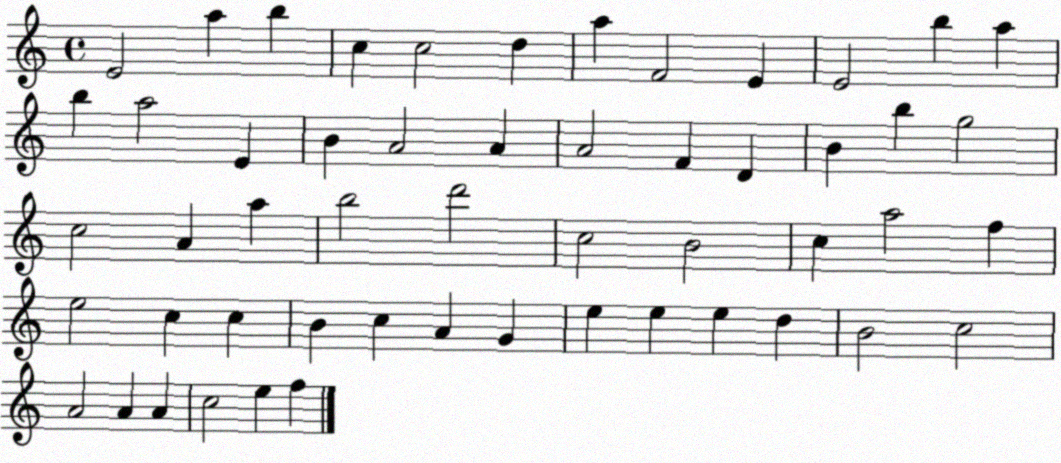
X:1
T:
M:C
L:1/8
K:C
E4 a2 b2 | c2 c4 d2 | a2 F4 E2 | E4 b2 a2 |
b2 a4 E2 | B2 A4 A2 | A4 F2 D2 | B2 b2 g4 |
c4 A2 a2 | b4 d'4 | c4 B4 | c2 a4 f2 |
e4 c2 c2 | B2 c2 A2 G2 | e2 e2 e2 d2 | B4 c4 |
A4 A2 A2 | c4 e2 f2 |]